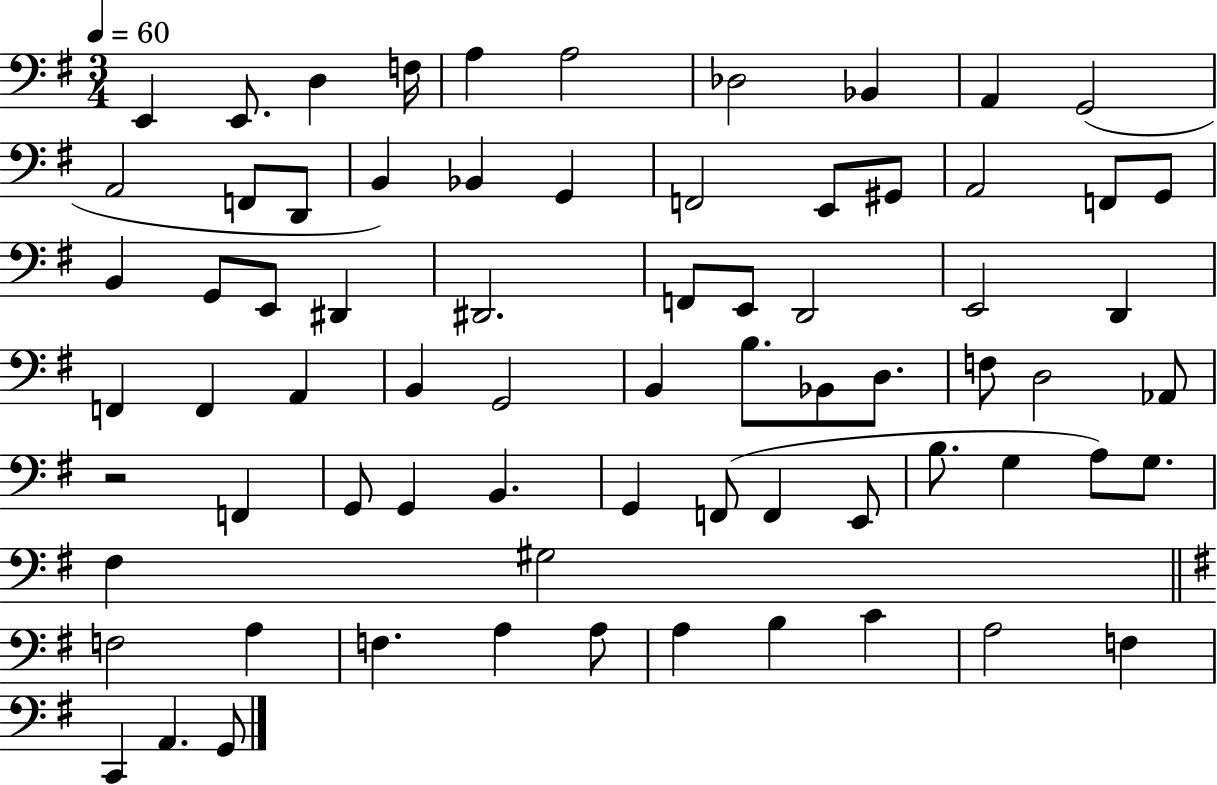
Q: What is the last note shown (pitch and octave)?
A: G2